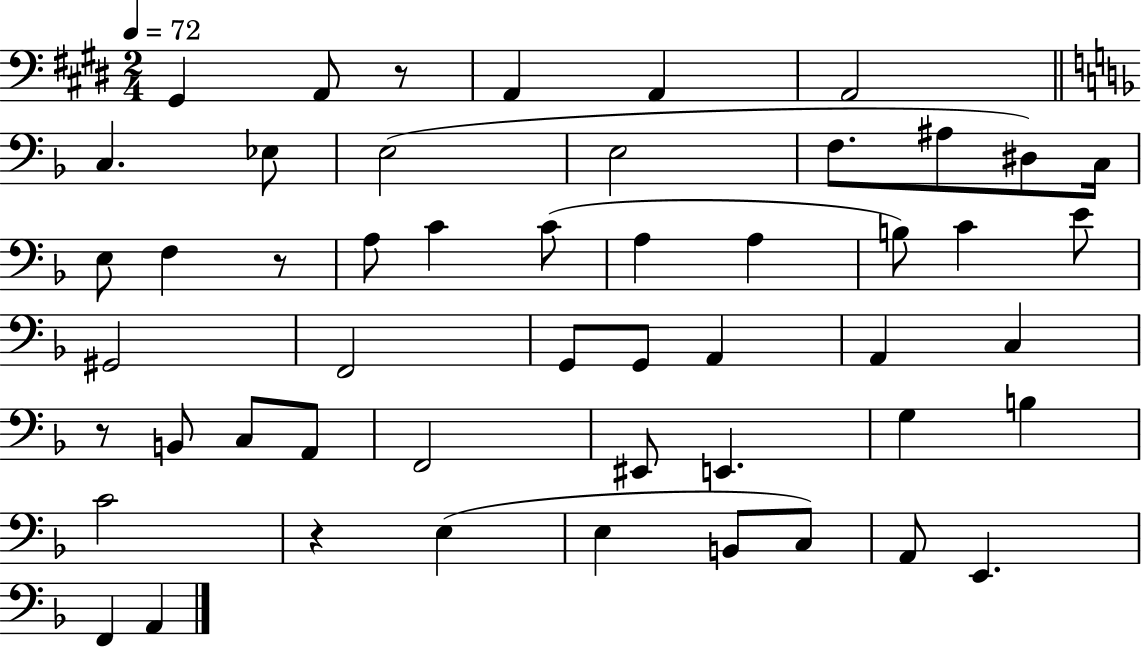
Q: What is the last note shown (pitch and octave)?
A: A2